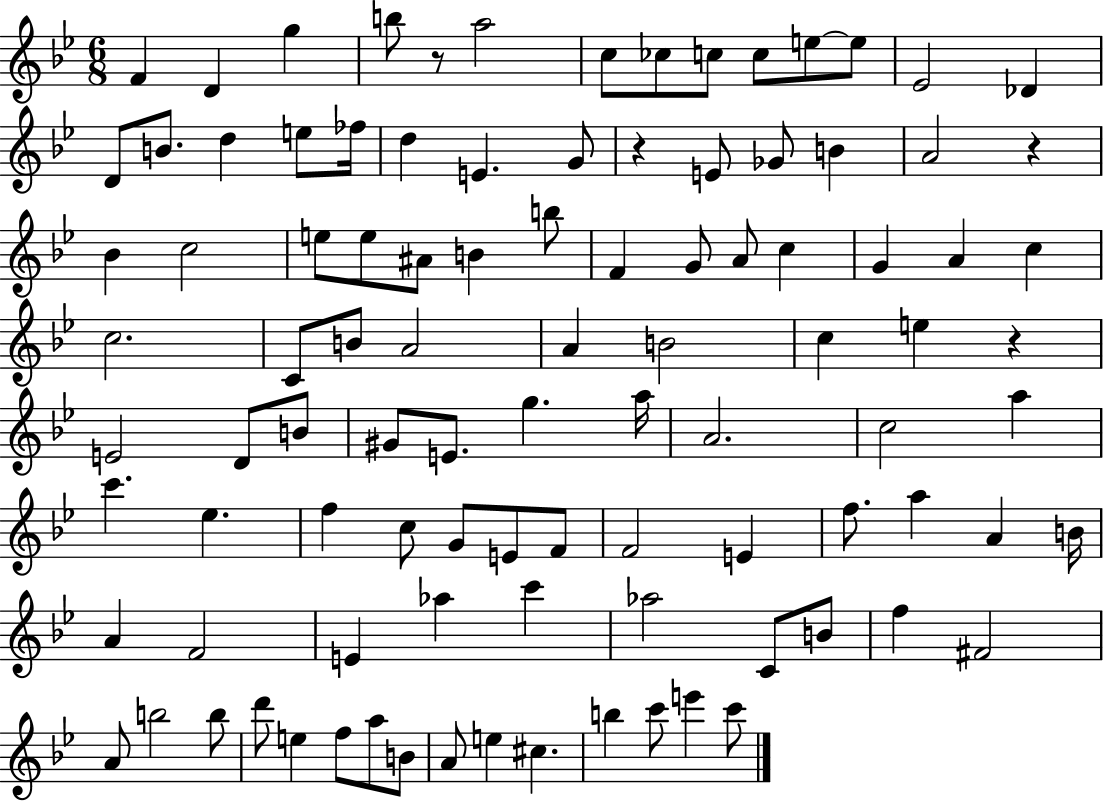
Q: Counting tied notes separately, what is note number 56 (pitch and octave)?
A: C5